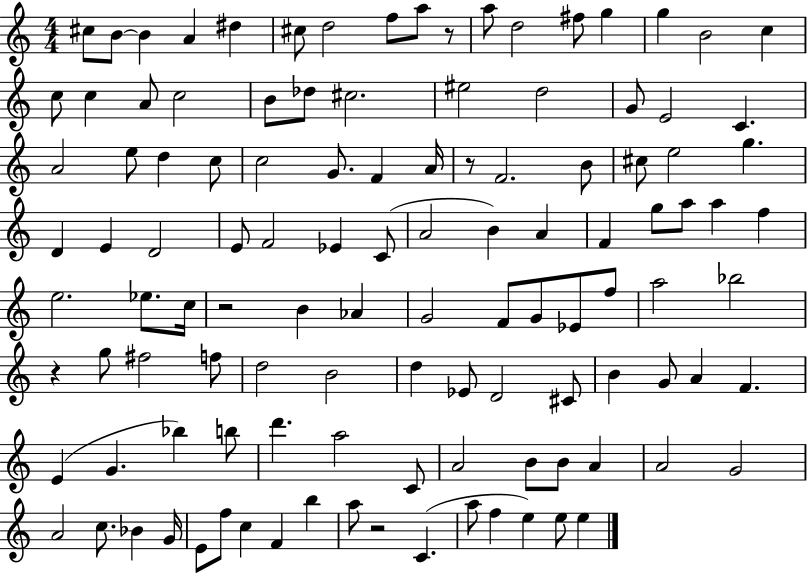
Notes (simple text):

C#5/e B4/e B4/q A4/q D#5/q C#5/e D5/h F5/e A5/e R/e A5/e D5/h F#5/e G5/q G5/q B4/h C5/q C5/e C5/q A4/e C5/h B4/e Db5/e C#5/h. E#5/h D5/h G4/e E4/h C4/q. A4/h E5/e D5/q C5/e C5/h G4/e. F4/q A4/s R/e F4/h. B4/e C#5/e E5/h G5/q. D4/q E4/q D4/h E4/e F4/h Eb4/q C4/e A4/h B4/q A4/q F4/q G5/e A5/e A5/q F5/q E5/h. Eb5/e. C5/s R/h B4/q Ab4/q G4/h F4/e G4/e Eb4/e F5/e A5/h Bb5/h R/q G5/e F#5/h F5/e D5/h B4/h D5/q Eb4/e D4/h C#4/e B4/q G4/e A4/q F4/q. E4/q G4/q. Bb5/q B5/e D6/q. A5/h C4/e A4/h B4/e B4/e A4/q A4/h G4/h A4/h C5/e. Bb4/q G4/s E4/e F5/e C5/q F4/q B5/q A5/e R/h C4/q. A5/e F5/q E5/q E5/e E5/q